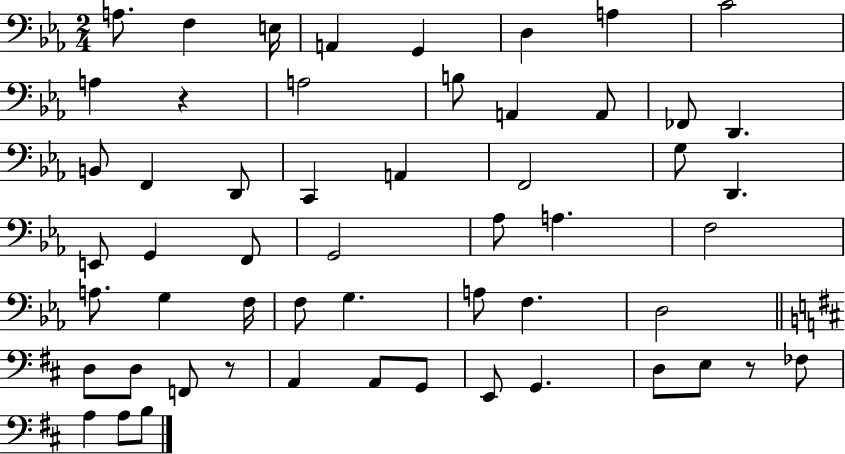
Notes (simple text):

A3/e. F3/q E3/s A2/q G2/q D3/q A3/q C4/h A3/q R/q A3/h B3/e A2/q A2/e Fb2/e D2/q. B2/e F2/q D2/e C2/q A2/q F2/h G3/e D2/q. E2/e G2/q F2/e G2/h Ab3/e A3/q. F3/h A3/e. G3/q F3/s F3/e G3/q. A3/e F3/q. D3/h D3/e D3/e F2/e R/e A2/q A2/e G2/e E2/e G2/q. D3/e E3/e R/e Fb3/e A3/q A3/e B3/e